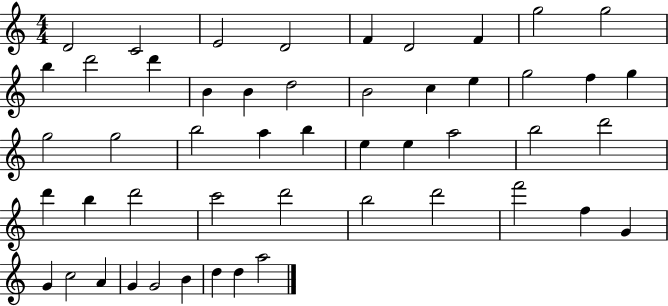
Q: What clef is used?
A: treble